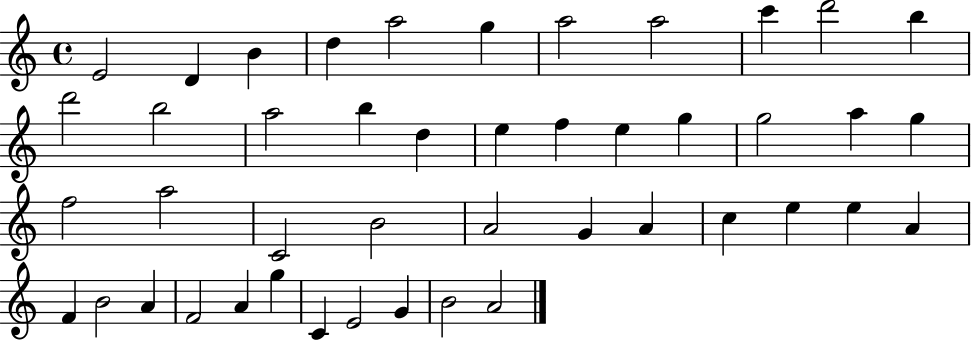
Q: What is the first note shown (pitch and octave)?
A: E4